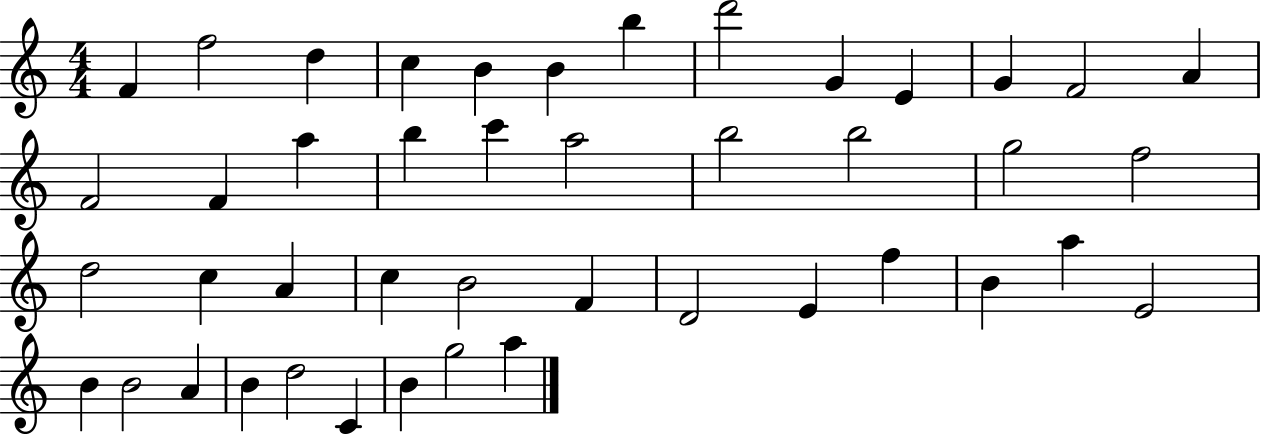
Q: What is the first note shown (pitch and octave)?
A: F4